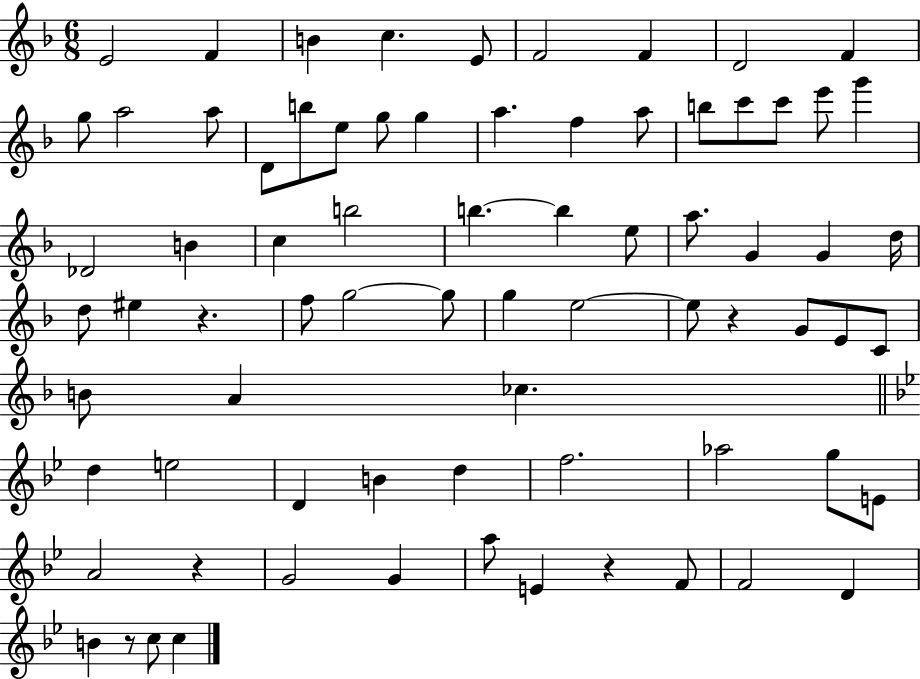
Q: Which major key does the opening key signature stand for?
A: F major